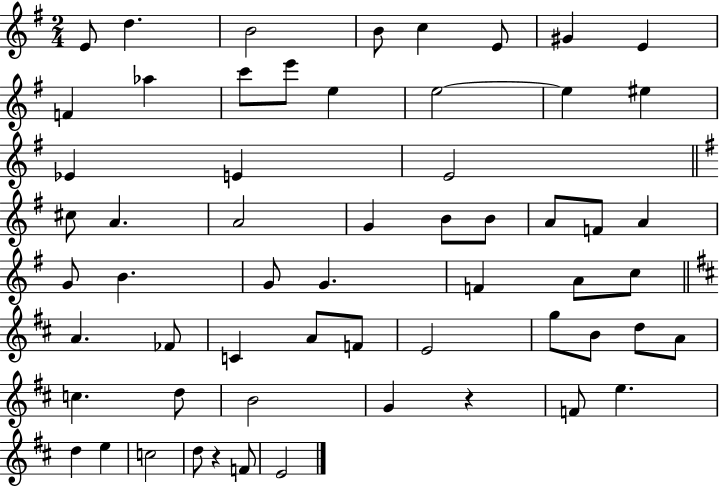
E4/e D5/q. B4/h B4/e C5/q E4/e G#4/q E4/q F4/q Ab5/q C6/e E6/e E5/q E5/h E5/q E#5/q Eb4/q E4/q E4/h C#5/e A4/q. A4/h G4/q B4/e B4/e A4/e F4/e A4/q G4/e B4/q. G4/e G4/q. F4/q A4/e C5/e A4/q. Fb4/e C4/q A4/e F4/e E4/h G5/e B4/e D5/e A4/e C5/q. D5/e B4/h G4/q R/q F4/e E5/q. D5/q E5/q C5/h D5/e R/q F4/e E4/h